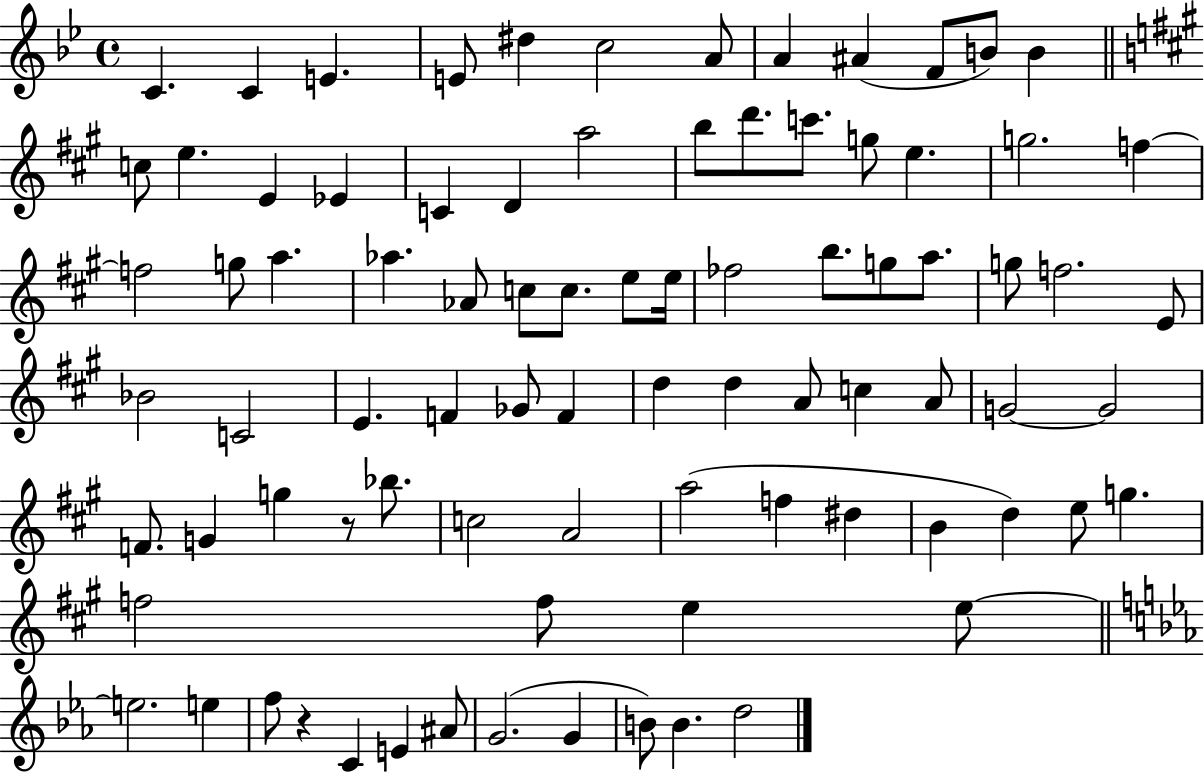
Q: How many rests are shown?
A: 2